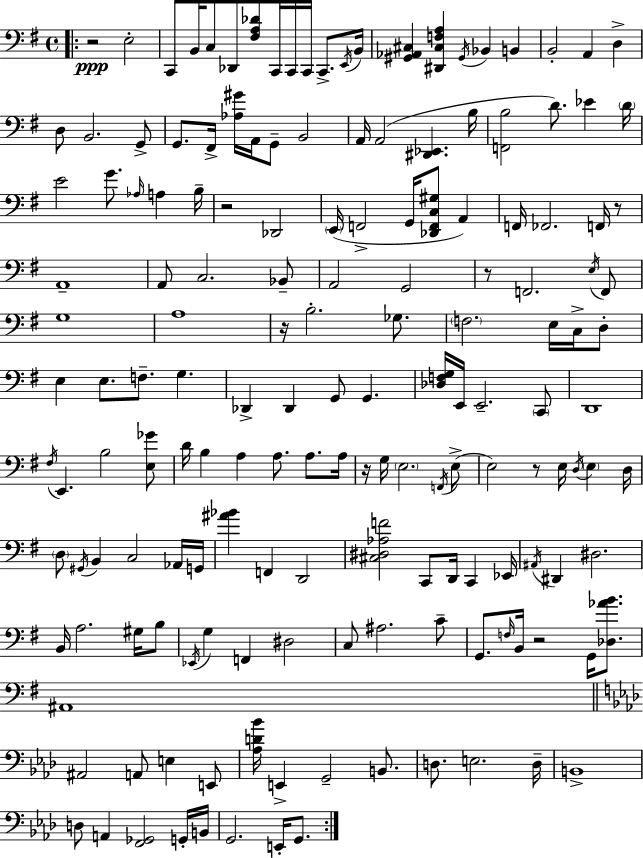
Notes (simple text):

R/h E3/h C2/e B2/s C3/e Db2/e [F#3,A3,Db4]/e C2/s C2/s C2/s C2/e. {E2/s} B2/s [G#2,Ab2,C#3]/q [D#2,C#3,F3,A3]/q {G#2/s} Bb2/q B2/q B2/h A2/q D3/q D3/e B2/h. G2/e G2/e. F#2/s [Ab3,G#4]/s A2/s G2/e B2/h A2/s A2/h [D#2,Eb2]/q. B3/s [F2,B3]/h D4/e. Eb4/q D4/s E4/h G4/e. {Ab3/s} A3/q B3/s R/h Db2/h E2/s F2/h G2/s [Db2,F2,C3,G#3]/e A2/q F2/s Fb2/h. F2/s R/e A2/w A2/e C3/h. Bb2/e A2/h G2/h R/e F2/h. {E3/s} F2/e G3/w A3/w R/s B3/h. Gb3/e. F3/h. E3/s C3/s D3/e E3/q E3/e. F3/e. G3/q. Db2/q Db2/q G2/e G2/q. [Db3,F3,G3]/s E2/s E2/h. C2/e D2/w {F#3/s} E2/q. B3/h [E3,Gb4]/e D4/s B3/q A3/q A3/e. A3/e. A3/s R/s G3/s E3/h. {F2/s} E3/e E3/h R/e E3/s {D3/s} E3/q D3/s D3/e {G#2/s} B2/q C3/h Ab2/s G2/s [A#4,Bb4]/q F2/q D2/h [C#3,D#3,Ab3,F4]/h C2/e D2/s C2/q Eb2/s {A#2/s} D#2/q D#3/h. B2/s A3/h. G#3/s B3/e {Eb2/s} G3/q F2/q D#3/h C3/e A#3/h. C4/e G2/e. {F3/s} B2/s R/h G2/s [Db3,Ab4,B4]/e. A#2/w A#2/h A2/e E3/q E2/e [Ab3,D4,Bb4]/s E2/q G2/h B2/e. D3/e. E3/h. D3/s B2/w D3/e A2/q [F2,Gb2]/h G2/s B2/s G2/h. E2/s G2/e.